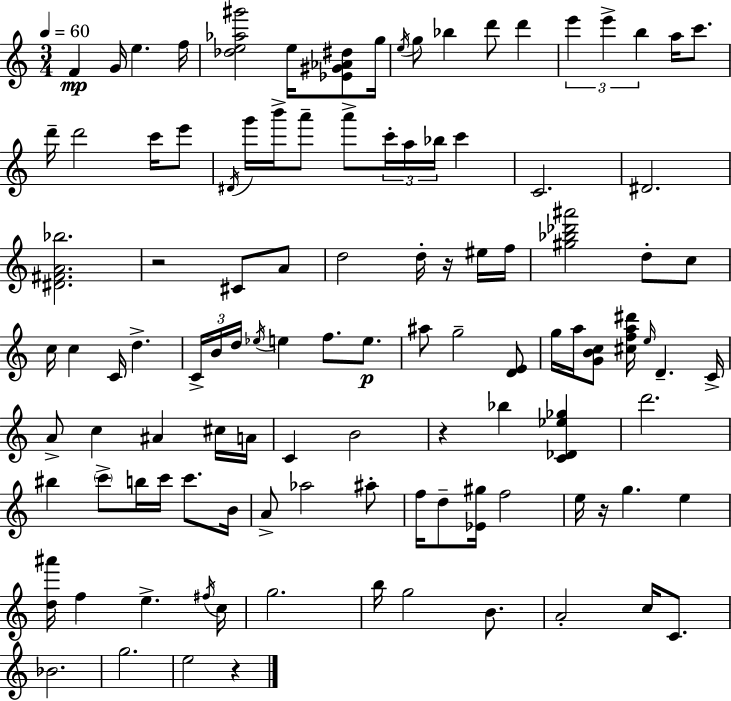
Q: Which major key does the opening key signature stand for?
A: C major